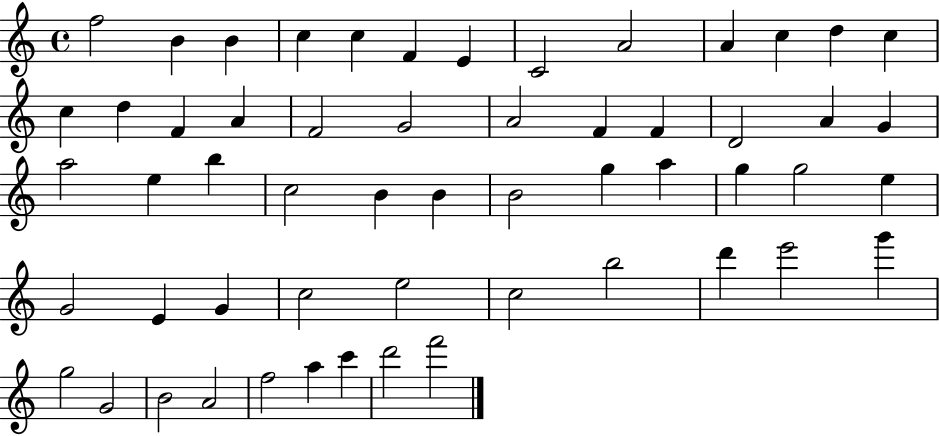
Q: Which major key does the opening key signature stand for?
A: C major